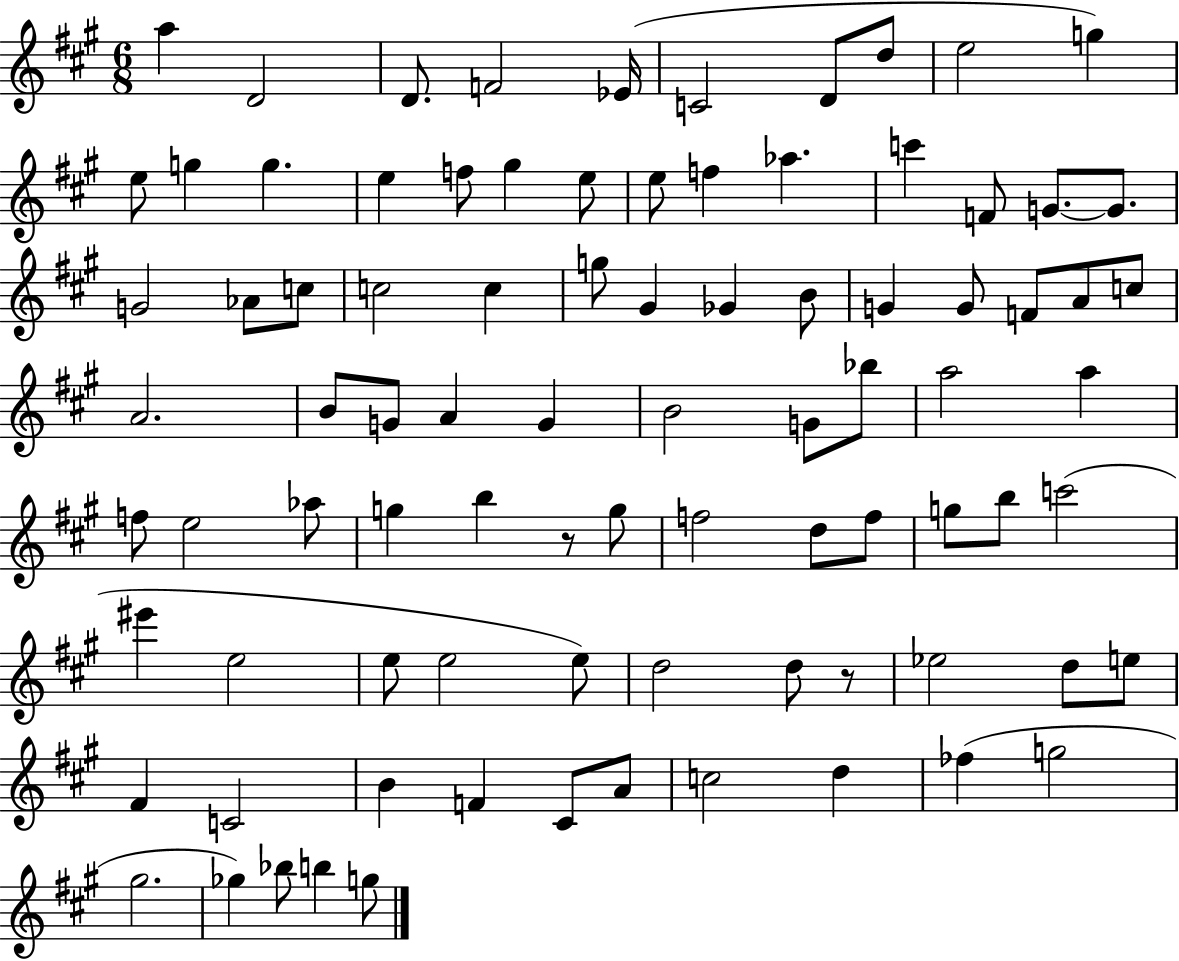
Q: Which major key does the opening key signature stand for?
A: A major